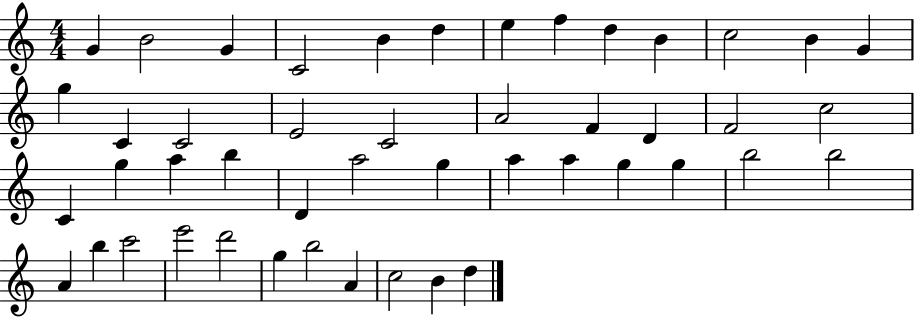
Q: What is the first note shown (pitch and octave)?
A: G4